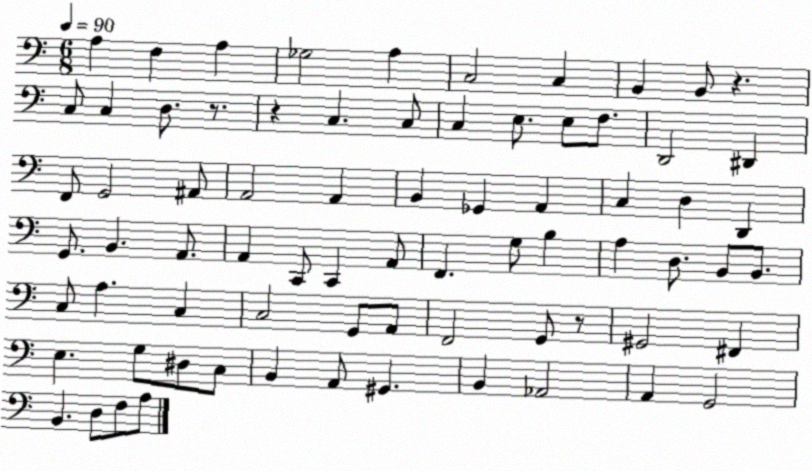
X:1
T:
M:6/8
L:1/8
Q:1/4=90
K:C clef=bass
A,2 F,2 A,2 | _G,4 A,2 | C,4 C,2 | B,,2 B,, z3 |
C, C,2 D,3/2 z3/2 | z2 C,3 C, | C,2 E,3/2 E, F,3/2 | D,,4 ^D,,2 |
F,, G,,4 ^A,, | A,,4 A,,2 | B,,2 _G,,2 A,,2 | C,2 D,2 D,,2 |
G,,3/2 B,,3 A,,3/2 | A,,2 C,, C,,2 A,, | F,,3 G, B,2 | A,2 D,3/2 B,, B,,3/2 |
C, A,3 C,2 | C,4 G,, A,, | F,,4 G,, z | ^G,,4 ^F,,2 |
E,3 G, ^D, C, | B,,2 A,, ^G,,3 | B,,2 _A,,4 | A,,2 G,,4 |
B,,3 D, F, A, |]